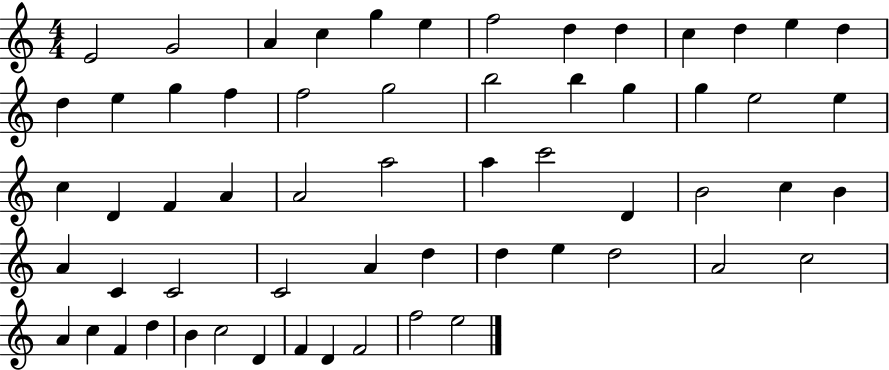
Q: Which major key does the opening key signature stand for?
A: C major